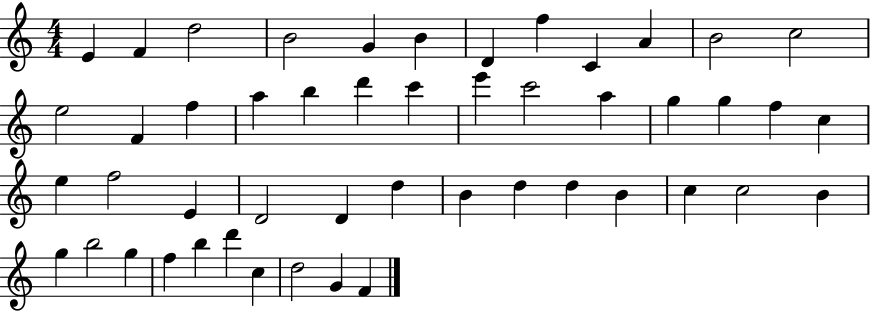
E4/q F4/q D5/h B4/h G4/q B4/q D4/q F5/q C4/q A4/q B4/h C5/h E5/h F4/q F5/q A5/q B5/q D6/q C6/q E6/q C6/h A5/q G5/q G5/q F5/q C5/q E5/q F5/h E4/q D4/h D4/q D5/q B4/q D5/q D5/q B4/q C5/q C5/h B4/q G5/q B5/h G5/q F5/q B5/q D6/q C5/q D5/h G4/q F4/q